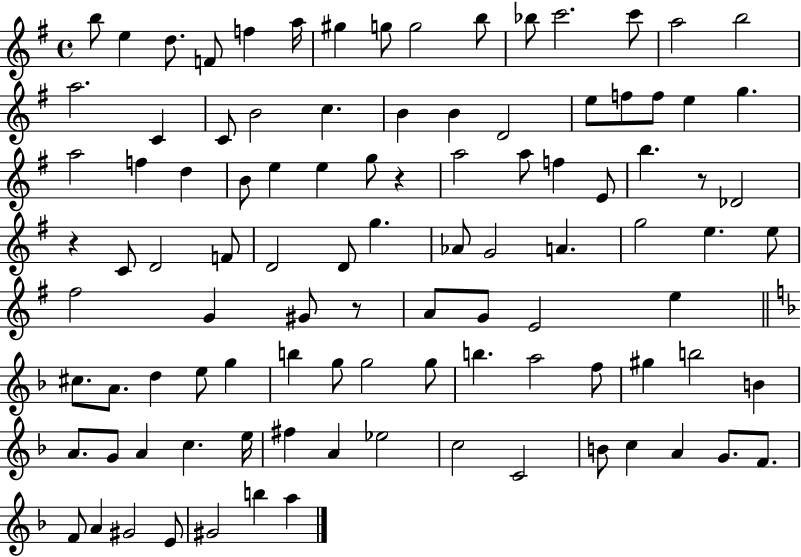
{
  \clef treble
  \time 4/4
  \defaultTimeSignature
  \key g \major
  b''8 e''4 d''8. f'8 f''4 a''16 | gis''4 g''8 g''2 b''8 | bes''8 c'''2. c'''8 | a''2 b''2 | \break a''2. c'4 | c'8 b'2 c''4. | b'4 b'4 d'2 | e''8 f''8 f''8 e''4 g''4. | \break a''2 f''4 d''4 | b'8 e''4 e''4 g''8 r4 | a''2 a''8 f''4 e'8 | b''4. r8 des'2 | \break r4 c'8 d'2 f'8 | d'2 d'8 g''4. | aes'8 g'2 a'4. | g''2 e''4. e''8 | \break fis''2 g'4 gis'8 r8 | a'8 g'8 e'2 e''4 | \bar "||" \break \key f \major cis''8. a'8. d''4 e''8 g''4 | b''4 g''8 g''2 g''8 | b''4. a''2 f''8 | gis''4 b''2 b'4 | \break a'8. g'8 a'4 c''4. e''16 | fis''4 a'4 ees''2 | c''2 c'2 | b'8 c''4 a'4 g'8. f'8. | \break f'8 a'4 gis'2 e'8 | gis'2 b''4 a''4 | \bar "|."
}